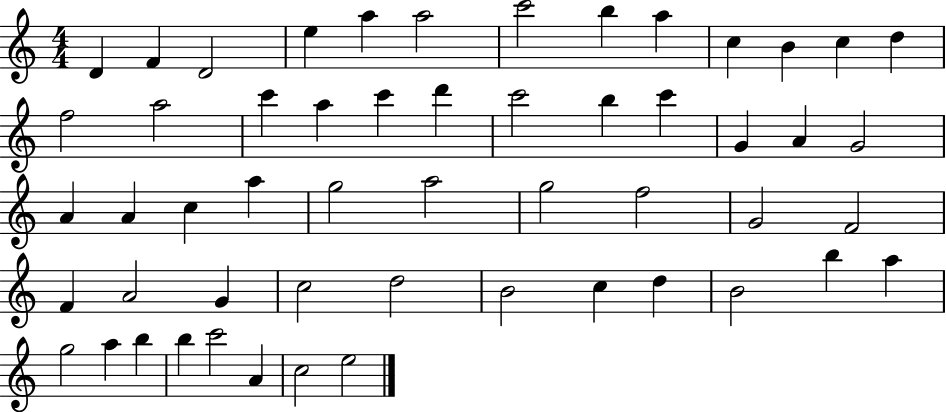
{
  \clef treble
  \numericTimeSignature
  \time 4/4
  \key c \major
  d'4 f'4 d'2 | e''4 a''4 a''2 | c'''2 b''4 a''4 | c''4 b'4 c''4 d''4 | \break f''2 a''2 | c'''4 a''4 c'''4 d'''4 | c'''2 b''4 c'''4 | g'4 a'4 g'2 | \break a'4 a'4 c''4 a''4 | g''2 a''2 | g''2 f''2 | g'2 f'2 | \break f'4 a'2 g'4 | c''2 d''2 | b'2 c''4 d''4 | b'2 b''4 a''4 | \break g''2 a''4 b''4 | b''4 c'''2 a'4 | c''2 e''2 | \bar "|."
}